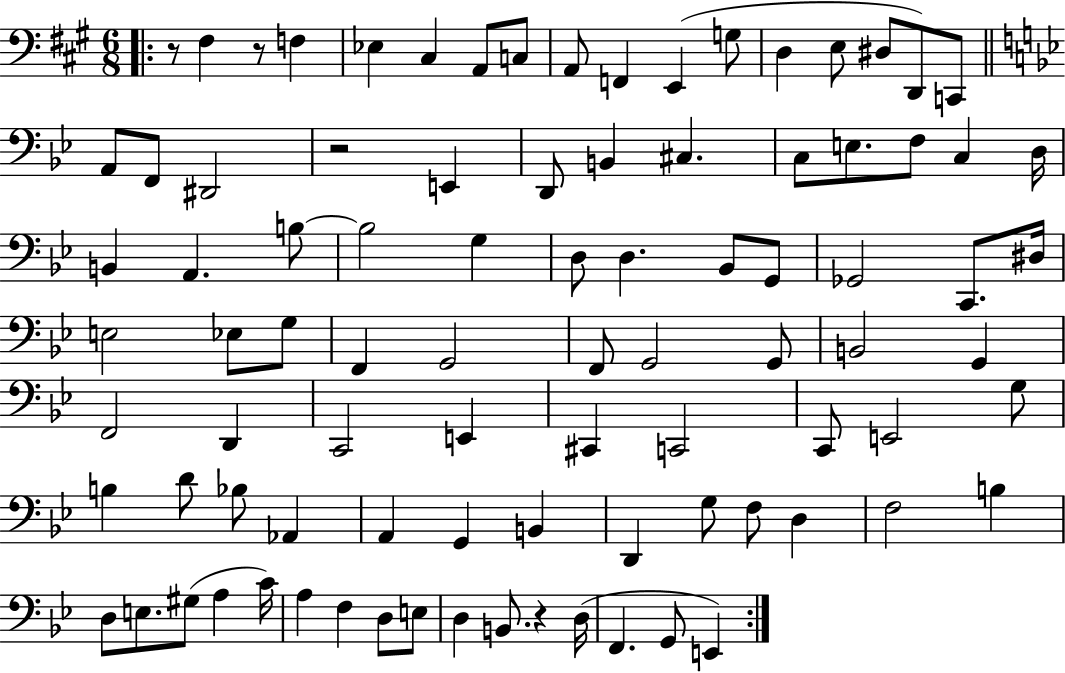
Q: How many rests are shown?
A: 4